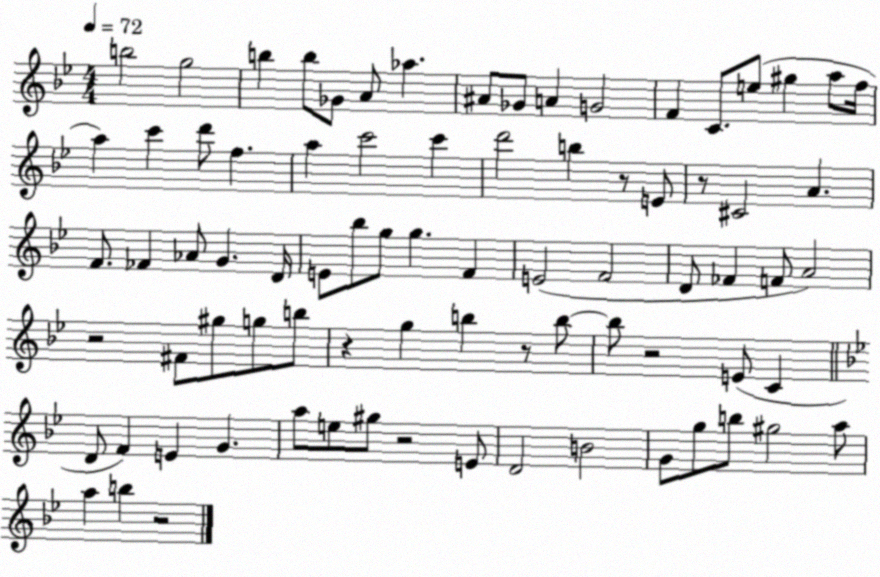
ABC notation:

X:1
T:
M:4/4
L:1/8
Q:1/4=72
K:Bb
=b4 g4 | =b2 =b _G A _a3 | ^A _G =A2 =G4 | F2 C3/2 (=e ^g2 a f/2 |
a2) c'2 d' f3 | a2 c'4 c'2 | d'4 =b2 z =E | z ^C4 A3 |
F3/2 _F2 _A G3 D/2 | =E b g g3 F2 | (=E4 F4 | D _F2 =F A4) |
z4 ^F ^g =g =b | z2 g2 =b2 z =b- | =b z4 (=E C2 ||
K:Gm
D F2) =E2 G3 | a =e ^g z4 =E | D4 =B4 | G g =b ^g4 a |
a2 =b2 z4 |]